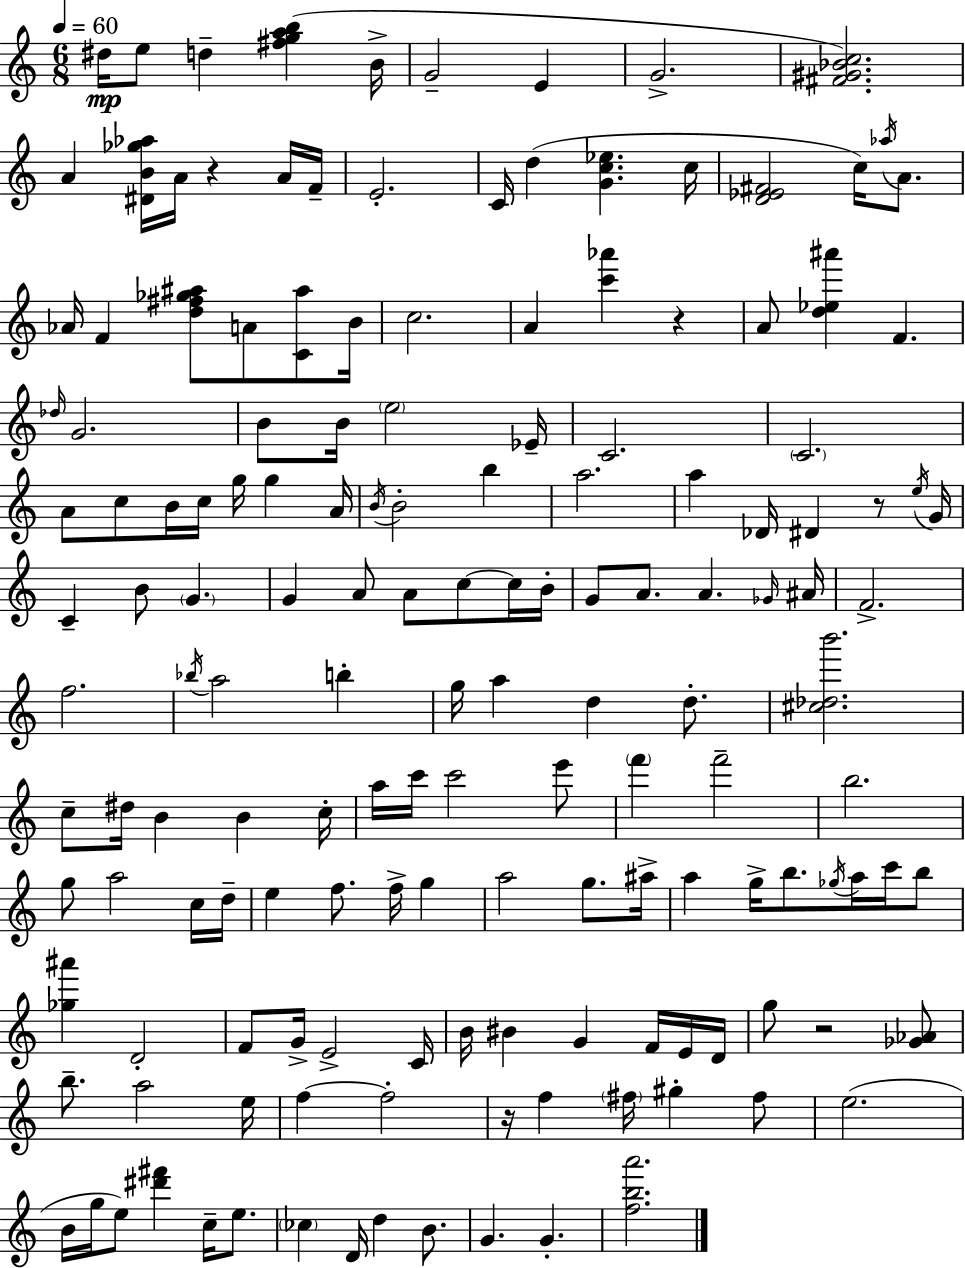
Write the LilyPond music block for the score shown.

{
  \clef treble
  \numericTimeSignature
  \time 6/8
  \key c \major
  \tempo 4 = 60
  dis''16\mp e''8 d''4-- <fis'' g'' a'' b''>4( b'16-> | g'2-- e'4 | g'2.-> | <fis' gis' bes' c''>2.) | \break a'4 <dis' b' ges'' aes''>16 a'16 r4 a'16 f'16-- | e'2.-. | c'16 d''4( <g' c'' ees''>4. c''16 | <d' ees' fis'>2 c''16) \acciaccatura { aes''16 } a'8. | \break aes'16 f'4 <d'' fis'' ges'' ais''>8 a'8 <c' ais''>8 b'16 | c''2. | a'4 <c''' aes'''>4 r4 | a'8 <d'' ees'' ais'''>4 f'4. | \break \grace { des''16 } g'2. | b'8 b'16 \parenthesize e''2 ees'16-- | c'2. | \parenthesize c'2. | \break a'8 c''8 b'16 c''16 g''16 g''4 a'16 | \acciaccatura { b'16 } b'2-. b''4 | a''2. | a''4 des'16 dis'4 r8 \acciaccatura { e''16 } g'16 | \break c'4-- b'8 \parenthesize g'4. | g'4 a'8 a'8 c''8~ c''16 b'16-. | g'8 a'8. a'4. \grace { ges'16 } ais'16 | f'2.-> | \break f''2. | \acciaccatura { bes''16 } a''2 b''4-. | g''16 a''4 d''4 d''8.-. | <cis'' des'' b'''>2. | \break c''8-- dis''16 b'4 b'4 c''16-. | a''16 c'''16 c'''2 e'''8 | \parenthesize f'''4 f'''2-- | b''2. | \break g''8 a''2 c''16 d''16-- | e''4 f''8. f''16-> g''4 | a''2 g''8. ais''16-> | a''4 g''16-> b''8. \acciaccatura { ges''16 } a''16 c'''16 b''8 | \break <ges'' ais'''>4 d'2-. | f'8 g'16-> e'2-> c'16 | b'16 bis'4 g'4 f'16 e'16 d'16 | g''8 r2 <ges' aes'>8 | \break b''8.-- a''2 e''16 | f''4~ f''2-. | r16 f''4 \parenthesize fis''16 gis''4-. fis''8 | e''2.( | \break b'16 g''16 e''8) <dis''' fis'''>4 c''16-- e''8. | \parenthesize ces''4 d'16 d''4 b'8. | g'4. g'4.-. | <f'' b'' a'''>2. | \break \bar "|."
}